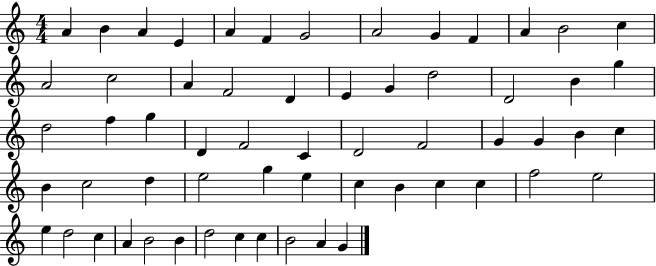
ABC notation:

X:1
T:
M:4/4
L:1/8
K:C
A2 B2 A2 E2 | A2 F2 G4 | A4 G2 F2 | A2 B4 c2 |
A4 c4 | A2 F4 D2 | E2 G2 d4 | D4 B2 g2 |
d4 f2 g2 | D2 F4 C2 | D4 F4 | G2 G2 B2 c2 |
B2 c4 d2 | e4 g2 e2 | c2 B2 c2 c2 | f4 e4 |
e2 d4 c2 | A2 B4 B2 | d4 c2 c2 | B4 A2 G2 |]